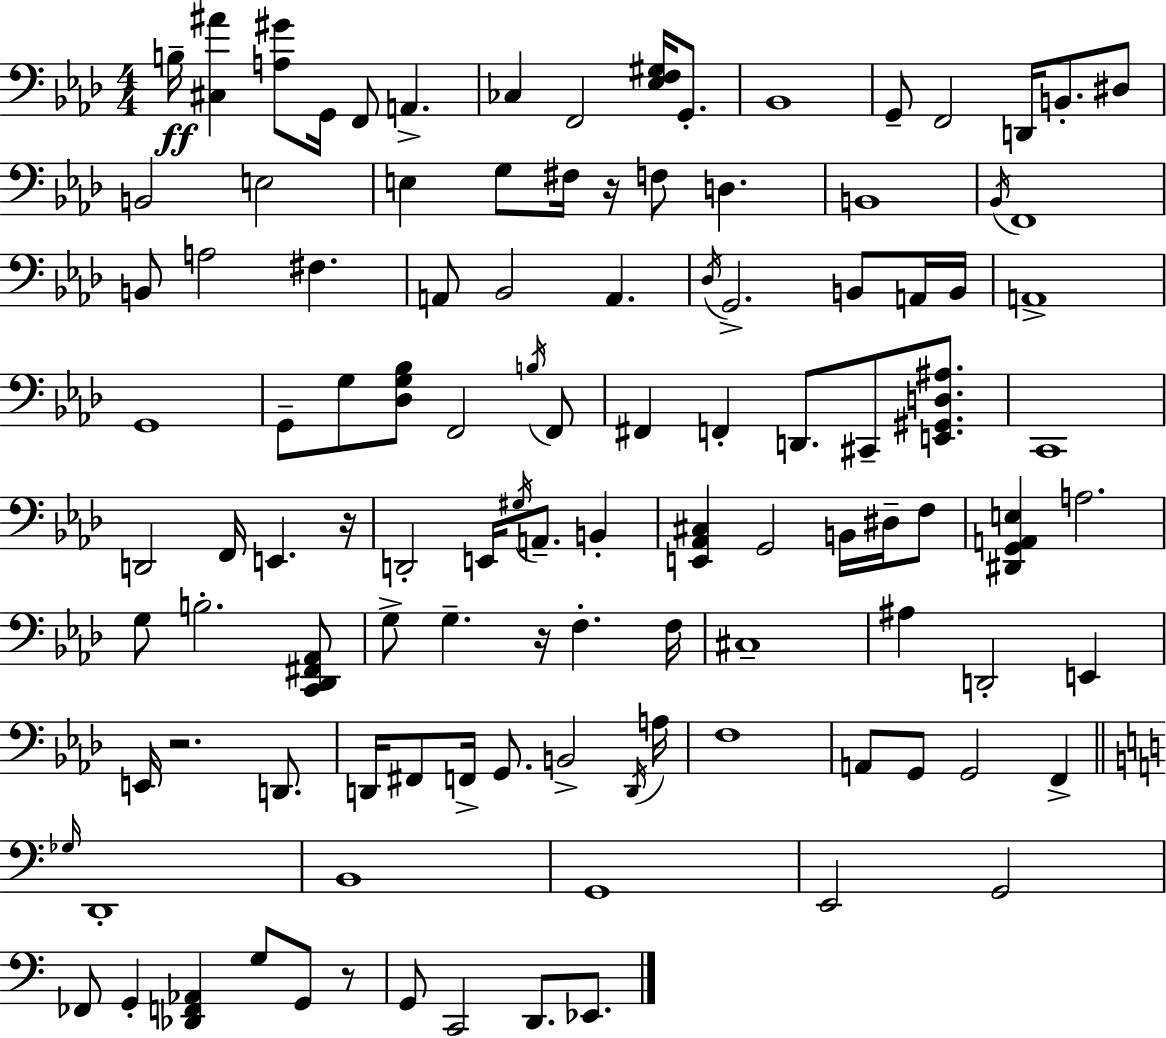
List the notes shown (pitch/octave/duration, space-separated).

B3/s [C#3,A#4]/q [A3,G#4]/e G2/s F2/e A2/q. Cb3/q F2/h [Eb3,F3,G#3]/s G2/e. Bb2/w G2/e F2/h D2/s B2/e. D#3/e B2/h E3/h E3/q G3/e F#3/s R/s F3/e D3/q. B2/w {Bb2/s} F2/w B2/e A3/h F#3/q. A2/e Bb2/h A2/q. {Db3/s} G2/h. B2/e A2/s B2/s A2/w G2/w G2/e G3/e [Db3,G3,Bb3]/e F2/h {B3/s} F2/e F#2/q F2/q D2/e. C#2/e [E2,G#2,D3,A#3]/e. C2/w D2/h F2/s E2/q. R/s D2/h E2/s {G#3/s} A2/e. B2/q [E2,Ab2,C#3]/q G2/h B2/s D#3/s F3/e [D#2,G2,A2,E3]/q A3/h. G3/e B3/h. [C2,Db2,F#2,Ab2]/e G3/e G3/q. R/s F3/q. F3/s C#3/w A#3/q D2/h E2/q E2/s R/h. D2/e. D2/s F#2/e F2/s G2/e. B2/h {D2/s} A3/s F3/w A2/e G2/e G2/h F2/q {Gb3/s} D2/w B2/w G2/w E2/h G2/h Fb2/e G2/q [Db2,F2,Ab2]/q G3/e G2/e R/e G2/e C2/h D2/e. Eb2/e.